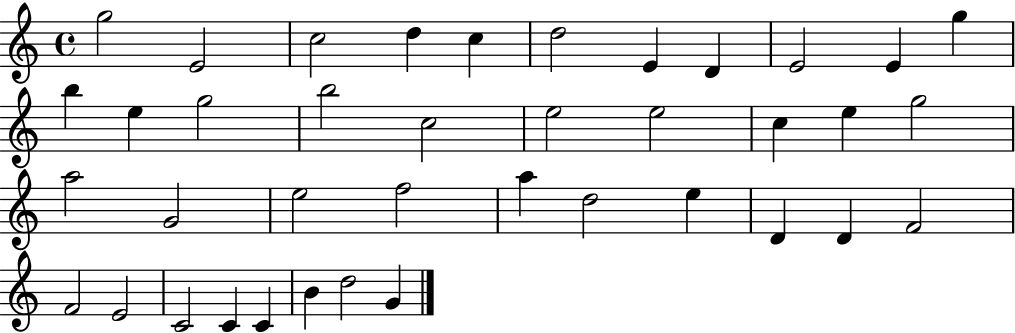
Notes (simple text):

G5/h E4/h C5/h D5/q C5/q D5/h E4/q D4/q E4/h E4/q G5/q B5/q E5/q G5/h B5/h C5/h E5/h E5/h C5/q E5/q G5/h A5/h G4/h E5/h F5/h A5/q D5/h E5/q D4/q D4/q F4/h F4/h E4/h C4/h C4/q C4/q B4/q D5/h G4/q